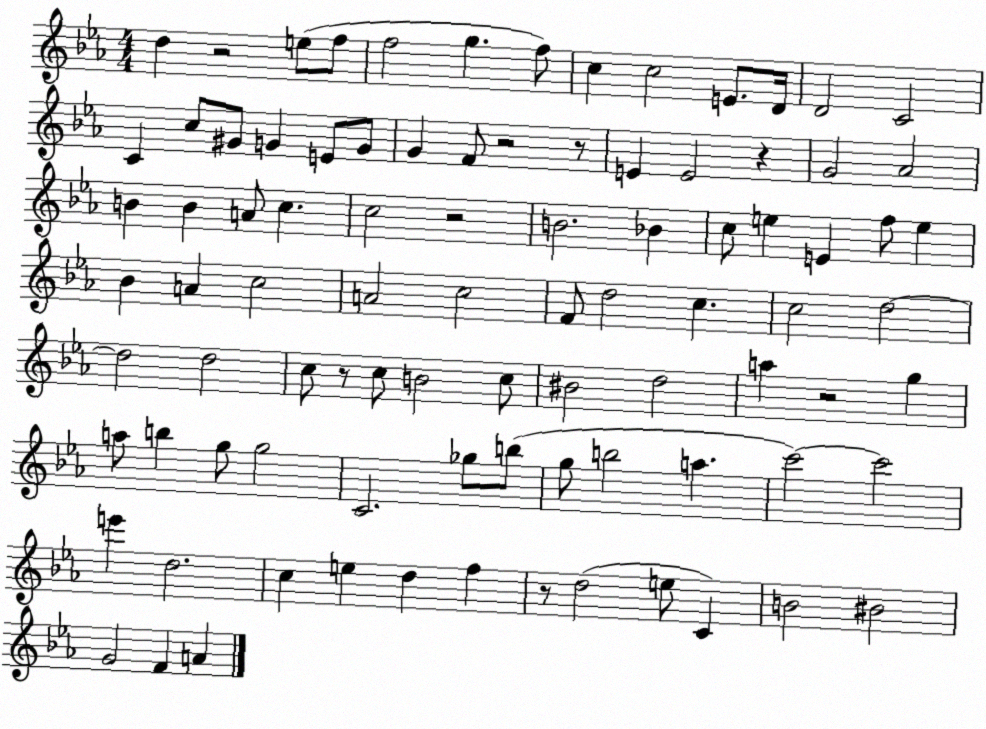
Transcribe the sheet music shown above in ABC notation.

X:1
T:
M:4/4
L:1/8
K:Eb
d2 z4 (=e f | f4 g3 f) | c2 c4 =E3/2 D/2 | D4 C4 |
C2 c ^G =G2 =E =G | G2 F z4 z | =E2 =E4 z2 | G4 A4 |
=B2 =B2 =A c3 | c4 z4 | =B6 _B2 | c =e2 =E2 f =e2 |
B2 =A2 c4 | =A4 c4 | F d4 c3 | c4 d4- |
d4 d4 | c z c =B4 c | ^B4 d4 | =a2 z4 g2 |
=a =b2 g g4 | C6 _g (=b | g =b4 =a3 | c'4-) c'4 |
=e'2 d6 | c2 =e2 d2 f2 | z (d4 =e C2) | =B4 ^B4 |
G4 F2 =A2 |]